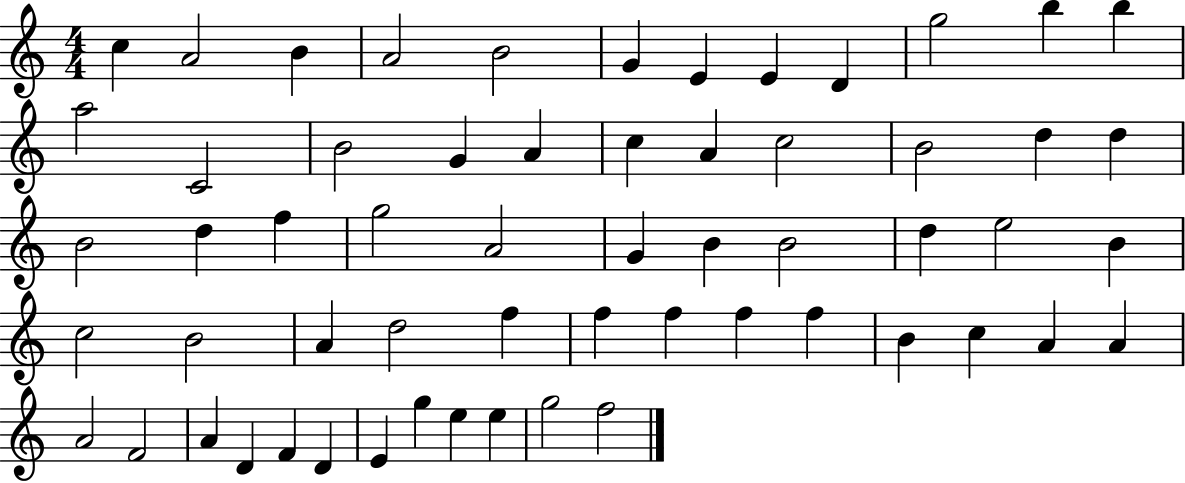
C5/q A4/h B4/q A4/h B4/h G4/q E4/q E4/q D4/q G5/h B5/q B5/q A5/h C4/h B4/h G4/q A4/q C5/q A4/q C5/h B4/h D5/q D5/q B4/h D5/q F5/q G5/h A4/h G4/q B4/q B4/h D5/q E5/h B4/q C5/h B4/h A4/q D5/h F5/q F5/q F5/q F5/q F5/q B4/q C5/q A4/q A4/q A4/h F4/h A4/q D4/q F4/q D4/q E4/q G5/q E5/q E5/q G5/h F5/h